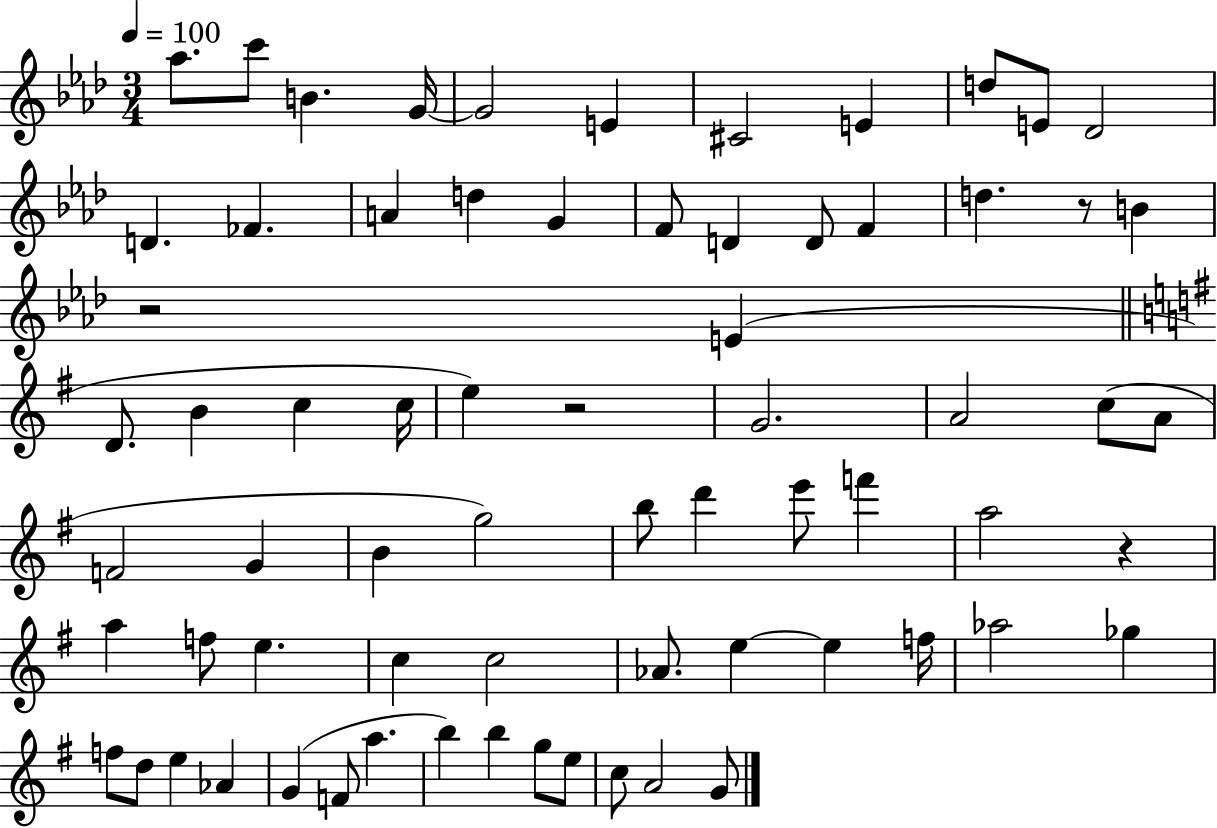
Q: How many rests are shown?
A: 4